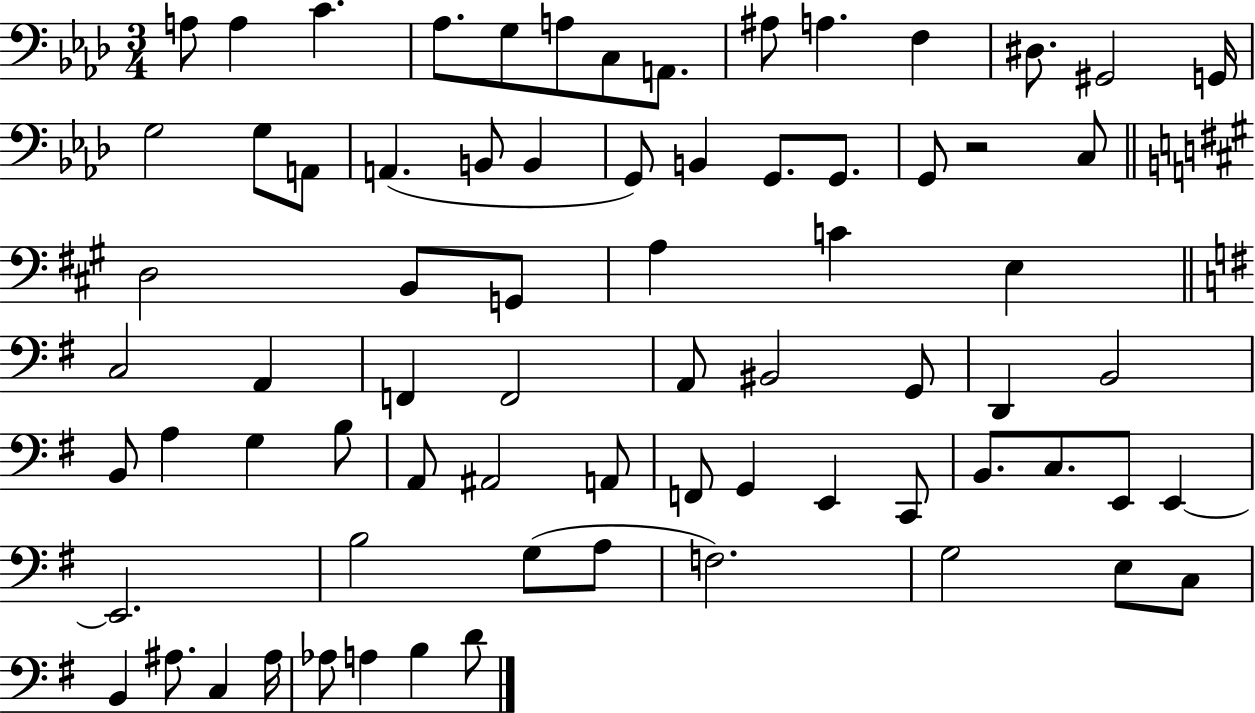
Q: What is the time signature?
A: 3/4